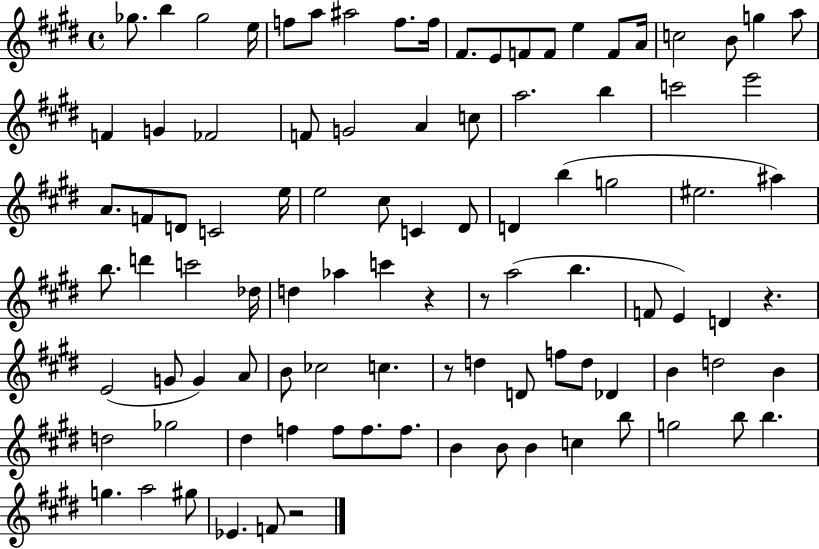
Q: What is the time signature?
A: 4/4